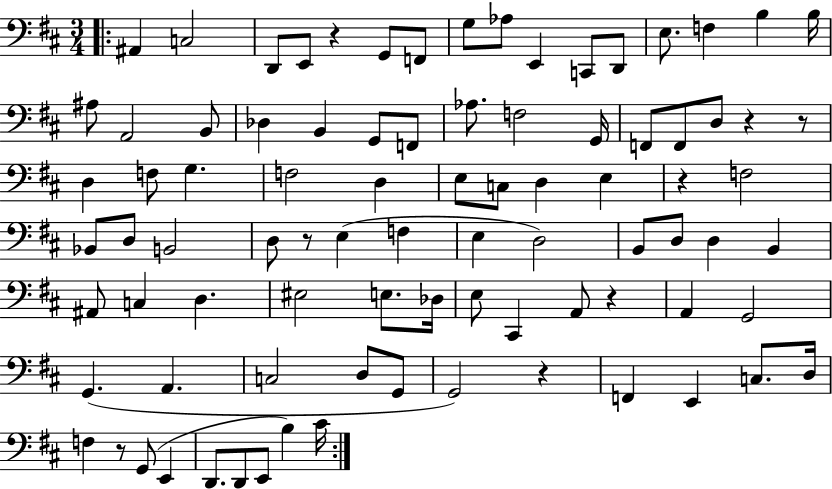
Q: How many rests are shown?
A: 8